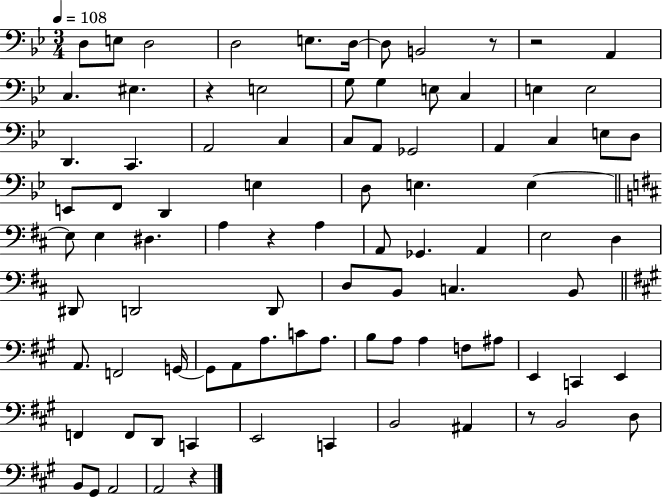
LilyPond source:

{
  \clef bass
  \numericTimeSignature
  \time 3/4
  \key bes \major
  \tempo 4 = 108
  d8 e8 d2 | d2 e8. d16~ | d8 b,2 r8 | r2 a,4 | \break c4. eis4. | r4 e2 | g8 g4 e8 c4 | e4 e2 | \break d,4. c,4. | a,2 c4 | c8 a,8 ges,2 | a,4 c4 e8 d8 | \break e,8 f,8 d,4 e4 | d8 e4. e4~ | \bar "||" \break \key d \major e8 e4 dis4. | a4 r4 a4 | a,8 ges,4. a,4 | e2 d4 | \break dis,8 d,2 d,8 | d8 b,8 c4. b,8 | \bar "||" \break \key a \major a,8. f,2 g,16~ | g,8 a,8 a8. c'8 a8. | b8 a8 a4 f8 ais8 | e,4 c,4 e,4 | \break f,4 f,8 d,8 c,4 | e,2 c,4 | b,2 ais,4 | r8 b,2 d8 | \break b,8 gis,8 a,2 | a,2 r4 | \bar "|."
}